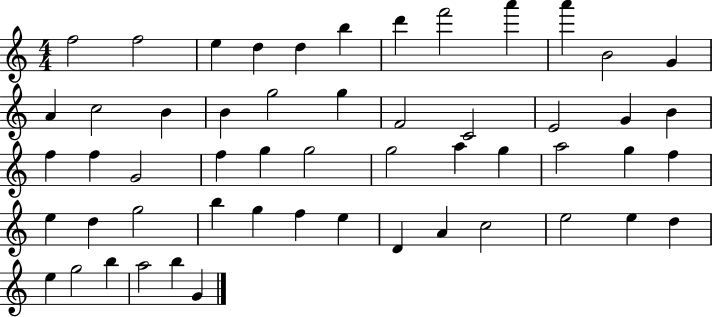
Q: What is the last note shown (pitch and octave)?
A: G4